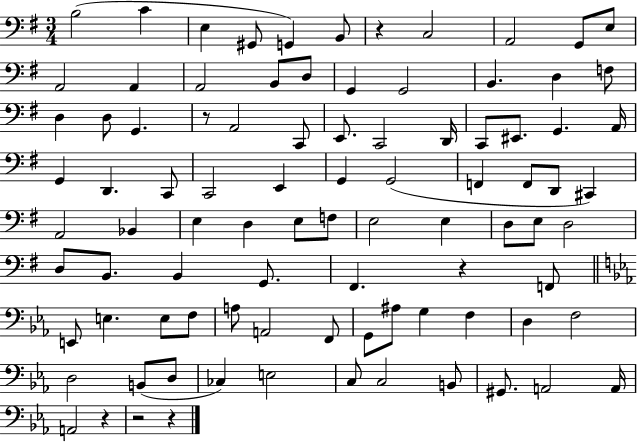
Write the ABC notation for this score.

X:1
T:
M:3/4
L:1/8
K:G clef=bass
(B,4 C2 | E,2 ^G,, =G,,2) B,, | z2 C,4 | A,,4 G,, E, |
A,,4 A,,2 | A,,4 B,, D, | G,,2 G,,4 | B,,3 D,2 =F, |
D,2 D, G,,3 | z A,,4 C,, | E,,3/2 C,,4 D,,/2 | C,, ^E,,3/2 G,,3 A,,/2 |
G,,2 D,,3 C,, | C,,4 E,,2 | G,,2 (G,,4 | =F,,2 =F,, D,, ^C,,2) |
A,,4 _B,,2 | E,2 D,2 E, =F, | E,4 E,2 | D, E, D,4 |
D, B,,3/2 B,,2 G,,3/2 | F,,3 z2 =F,, ||
K:Cm clef=bass
=E,, =E,3 =E, F, | =A, =A,,4 F,, | G,, ^A, G,2 F,2 | D,2 F,4 |
D,4 (=B,, D, | _C,2) =E,4 | C, C,4 =B,, | ^G,,3/2 =A,,4 =A,,/2 |
=A,,4 z2 | z4 z2 |]